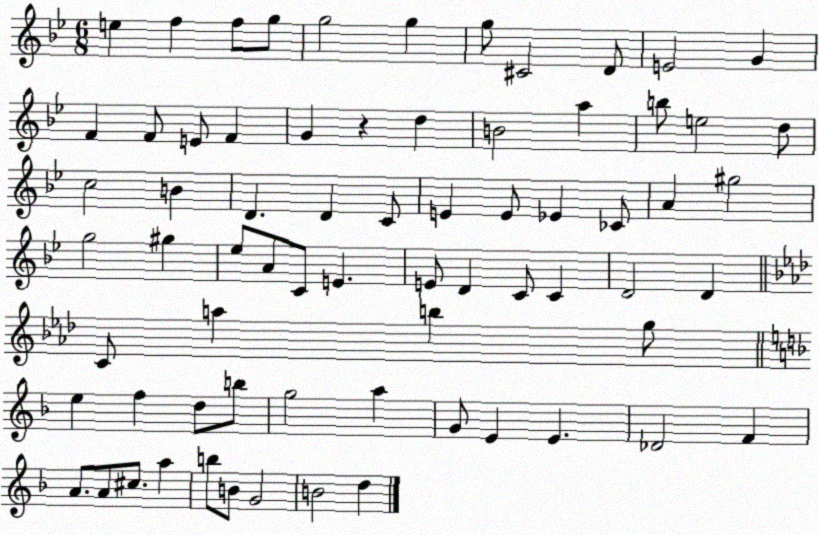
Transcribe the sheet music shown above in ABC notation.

X:1
T:
M:6/8
L:1/8
K:Bb
=e2 f2 f g | g4 g2 | g ^C4 D | =E4 G2 |
F2 F =E F2 | G2 z2 d2 | =B4 a2 | =b =e4 d |
c4 =B2 | D3 D2 C | =E2 =E _E2 _C | A2 ^g4 |
g4 ^g2 | e A C =E3 | =E D2 C C2 | D4 D2 ||
K:Fm
C =a2 =b2 g ||
K:F
e2 f2 d =b | g4 a2 | G E2 E3 | _D4 F2 |
A3/2 A ^c3/2 a2 | =b =B G4 | =B4 d2 |]